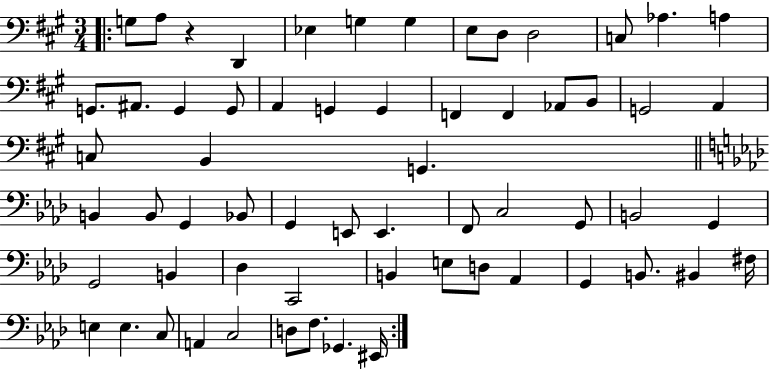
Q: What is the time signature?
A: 3/4